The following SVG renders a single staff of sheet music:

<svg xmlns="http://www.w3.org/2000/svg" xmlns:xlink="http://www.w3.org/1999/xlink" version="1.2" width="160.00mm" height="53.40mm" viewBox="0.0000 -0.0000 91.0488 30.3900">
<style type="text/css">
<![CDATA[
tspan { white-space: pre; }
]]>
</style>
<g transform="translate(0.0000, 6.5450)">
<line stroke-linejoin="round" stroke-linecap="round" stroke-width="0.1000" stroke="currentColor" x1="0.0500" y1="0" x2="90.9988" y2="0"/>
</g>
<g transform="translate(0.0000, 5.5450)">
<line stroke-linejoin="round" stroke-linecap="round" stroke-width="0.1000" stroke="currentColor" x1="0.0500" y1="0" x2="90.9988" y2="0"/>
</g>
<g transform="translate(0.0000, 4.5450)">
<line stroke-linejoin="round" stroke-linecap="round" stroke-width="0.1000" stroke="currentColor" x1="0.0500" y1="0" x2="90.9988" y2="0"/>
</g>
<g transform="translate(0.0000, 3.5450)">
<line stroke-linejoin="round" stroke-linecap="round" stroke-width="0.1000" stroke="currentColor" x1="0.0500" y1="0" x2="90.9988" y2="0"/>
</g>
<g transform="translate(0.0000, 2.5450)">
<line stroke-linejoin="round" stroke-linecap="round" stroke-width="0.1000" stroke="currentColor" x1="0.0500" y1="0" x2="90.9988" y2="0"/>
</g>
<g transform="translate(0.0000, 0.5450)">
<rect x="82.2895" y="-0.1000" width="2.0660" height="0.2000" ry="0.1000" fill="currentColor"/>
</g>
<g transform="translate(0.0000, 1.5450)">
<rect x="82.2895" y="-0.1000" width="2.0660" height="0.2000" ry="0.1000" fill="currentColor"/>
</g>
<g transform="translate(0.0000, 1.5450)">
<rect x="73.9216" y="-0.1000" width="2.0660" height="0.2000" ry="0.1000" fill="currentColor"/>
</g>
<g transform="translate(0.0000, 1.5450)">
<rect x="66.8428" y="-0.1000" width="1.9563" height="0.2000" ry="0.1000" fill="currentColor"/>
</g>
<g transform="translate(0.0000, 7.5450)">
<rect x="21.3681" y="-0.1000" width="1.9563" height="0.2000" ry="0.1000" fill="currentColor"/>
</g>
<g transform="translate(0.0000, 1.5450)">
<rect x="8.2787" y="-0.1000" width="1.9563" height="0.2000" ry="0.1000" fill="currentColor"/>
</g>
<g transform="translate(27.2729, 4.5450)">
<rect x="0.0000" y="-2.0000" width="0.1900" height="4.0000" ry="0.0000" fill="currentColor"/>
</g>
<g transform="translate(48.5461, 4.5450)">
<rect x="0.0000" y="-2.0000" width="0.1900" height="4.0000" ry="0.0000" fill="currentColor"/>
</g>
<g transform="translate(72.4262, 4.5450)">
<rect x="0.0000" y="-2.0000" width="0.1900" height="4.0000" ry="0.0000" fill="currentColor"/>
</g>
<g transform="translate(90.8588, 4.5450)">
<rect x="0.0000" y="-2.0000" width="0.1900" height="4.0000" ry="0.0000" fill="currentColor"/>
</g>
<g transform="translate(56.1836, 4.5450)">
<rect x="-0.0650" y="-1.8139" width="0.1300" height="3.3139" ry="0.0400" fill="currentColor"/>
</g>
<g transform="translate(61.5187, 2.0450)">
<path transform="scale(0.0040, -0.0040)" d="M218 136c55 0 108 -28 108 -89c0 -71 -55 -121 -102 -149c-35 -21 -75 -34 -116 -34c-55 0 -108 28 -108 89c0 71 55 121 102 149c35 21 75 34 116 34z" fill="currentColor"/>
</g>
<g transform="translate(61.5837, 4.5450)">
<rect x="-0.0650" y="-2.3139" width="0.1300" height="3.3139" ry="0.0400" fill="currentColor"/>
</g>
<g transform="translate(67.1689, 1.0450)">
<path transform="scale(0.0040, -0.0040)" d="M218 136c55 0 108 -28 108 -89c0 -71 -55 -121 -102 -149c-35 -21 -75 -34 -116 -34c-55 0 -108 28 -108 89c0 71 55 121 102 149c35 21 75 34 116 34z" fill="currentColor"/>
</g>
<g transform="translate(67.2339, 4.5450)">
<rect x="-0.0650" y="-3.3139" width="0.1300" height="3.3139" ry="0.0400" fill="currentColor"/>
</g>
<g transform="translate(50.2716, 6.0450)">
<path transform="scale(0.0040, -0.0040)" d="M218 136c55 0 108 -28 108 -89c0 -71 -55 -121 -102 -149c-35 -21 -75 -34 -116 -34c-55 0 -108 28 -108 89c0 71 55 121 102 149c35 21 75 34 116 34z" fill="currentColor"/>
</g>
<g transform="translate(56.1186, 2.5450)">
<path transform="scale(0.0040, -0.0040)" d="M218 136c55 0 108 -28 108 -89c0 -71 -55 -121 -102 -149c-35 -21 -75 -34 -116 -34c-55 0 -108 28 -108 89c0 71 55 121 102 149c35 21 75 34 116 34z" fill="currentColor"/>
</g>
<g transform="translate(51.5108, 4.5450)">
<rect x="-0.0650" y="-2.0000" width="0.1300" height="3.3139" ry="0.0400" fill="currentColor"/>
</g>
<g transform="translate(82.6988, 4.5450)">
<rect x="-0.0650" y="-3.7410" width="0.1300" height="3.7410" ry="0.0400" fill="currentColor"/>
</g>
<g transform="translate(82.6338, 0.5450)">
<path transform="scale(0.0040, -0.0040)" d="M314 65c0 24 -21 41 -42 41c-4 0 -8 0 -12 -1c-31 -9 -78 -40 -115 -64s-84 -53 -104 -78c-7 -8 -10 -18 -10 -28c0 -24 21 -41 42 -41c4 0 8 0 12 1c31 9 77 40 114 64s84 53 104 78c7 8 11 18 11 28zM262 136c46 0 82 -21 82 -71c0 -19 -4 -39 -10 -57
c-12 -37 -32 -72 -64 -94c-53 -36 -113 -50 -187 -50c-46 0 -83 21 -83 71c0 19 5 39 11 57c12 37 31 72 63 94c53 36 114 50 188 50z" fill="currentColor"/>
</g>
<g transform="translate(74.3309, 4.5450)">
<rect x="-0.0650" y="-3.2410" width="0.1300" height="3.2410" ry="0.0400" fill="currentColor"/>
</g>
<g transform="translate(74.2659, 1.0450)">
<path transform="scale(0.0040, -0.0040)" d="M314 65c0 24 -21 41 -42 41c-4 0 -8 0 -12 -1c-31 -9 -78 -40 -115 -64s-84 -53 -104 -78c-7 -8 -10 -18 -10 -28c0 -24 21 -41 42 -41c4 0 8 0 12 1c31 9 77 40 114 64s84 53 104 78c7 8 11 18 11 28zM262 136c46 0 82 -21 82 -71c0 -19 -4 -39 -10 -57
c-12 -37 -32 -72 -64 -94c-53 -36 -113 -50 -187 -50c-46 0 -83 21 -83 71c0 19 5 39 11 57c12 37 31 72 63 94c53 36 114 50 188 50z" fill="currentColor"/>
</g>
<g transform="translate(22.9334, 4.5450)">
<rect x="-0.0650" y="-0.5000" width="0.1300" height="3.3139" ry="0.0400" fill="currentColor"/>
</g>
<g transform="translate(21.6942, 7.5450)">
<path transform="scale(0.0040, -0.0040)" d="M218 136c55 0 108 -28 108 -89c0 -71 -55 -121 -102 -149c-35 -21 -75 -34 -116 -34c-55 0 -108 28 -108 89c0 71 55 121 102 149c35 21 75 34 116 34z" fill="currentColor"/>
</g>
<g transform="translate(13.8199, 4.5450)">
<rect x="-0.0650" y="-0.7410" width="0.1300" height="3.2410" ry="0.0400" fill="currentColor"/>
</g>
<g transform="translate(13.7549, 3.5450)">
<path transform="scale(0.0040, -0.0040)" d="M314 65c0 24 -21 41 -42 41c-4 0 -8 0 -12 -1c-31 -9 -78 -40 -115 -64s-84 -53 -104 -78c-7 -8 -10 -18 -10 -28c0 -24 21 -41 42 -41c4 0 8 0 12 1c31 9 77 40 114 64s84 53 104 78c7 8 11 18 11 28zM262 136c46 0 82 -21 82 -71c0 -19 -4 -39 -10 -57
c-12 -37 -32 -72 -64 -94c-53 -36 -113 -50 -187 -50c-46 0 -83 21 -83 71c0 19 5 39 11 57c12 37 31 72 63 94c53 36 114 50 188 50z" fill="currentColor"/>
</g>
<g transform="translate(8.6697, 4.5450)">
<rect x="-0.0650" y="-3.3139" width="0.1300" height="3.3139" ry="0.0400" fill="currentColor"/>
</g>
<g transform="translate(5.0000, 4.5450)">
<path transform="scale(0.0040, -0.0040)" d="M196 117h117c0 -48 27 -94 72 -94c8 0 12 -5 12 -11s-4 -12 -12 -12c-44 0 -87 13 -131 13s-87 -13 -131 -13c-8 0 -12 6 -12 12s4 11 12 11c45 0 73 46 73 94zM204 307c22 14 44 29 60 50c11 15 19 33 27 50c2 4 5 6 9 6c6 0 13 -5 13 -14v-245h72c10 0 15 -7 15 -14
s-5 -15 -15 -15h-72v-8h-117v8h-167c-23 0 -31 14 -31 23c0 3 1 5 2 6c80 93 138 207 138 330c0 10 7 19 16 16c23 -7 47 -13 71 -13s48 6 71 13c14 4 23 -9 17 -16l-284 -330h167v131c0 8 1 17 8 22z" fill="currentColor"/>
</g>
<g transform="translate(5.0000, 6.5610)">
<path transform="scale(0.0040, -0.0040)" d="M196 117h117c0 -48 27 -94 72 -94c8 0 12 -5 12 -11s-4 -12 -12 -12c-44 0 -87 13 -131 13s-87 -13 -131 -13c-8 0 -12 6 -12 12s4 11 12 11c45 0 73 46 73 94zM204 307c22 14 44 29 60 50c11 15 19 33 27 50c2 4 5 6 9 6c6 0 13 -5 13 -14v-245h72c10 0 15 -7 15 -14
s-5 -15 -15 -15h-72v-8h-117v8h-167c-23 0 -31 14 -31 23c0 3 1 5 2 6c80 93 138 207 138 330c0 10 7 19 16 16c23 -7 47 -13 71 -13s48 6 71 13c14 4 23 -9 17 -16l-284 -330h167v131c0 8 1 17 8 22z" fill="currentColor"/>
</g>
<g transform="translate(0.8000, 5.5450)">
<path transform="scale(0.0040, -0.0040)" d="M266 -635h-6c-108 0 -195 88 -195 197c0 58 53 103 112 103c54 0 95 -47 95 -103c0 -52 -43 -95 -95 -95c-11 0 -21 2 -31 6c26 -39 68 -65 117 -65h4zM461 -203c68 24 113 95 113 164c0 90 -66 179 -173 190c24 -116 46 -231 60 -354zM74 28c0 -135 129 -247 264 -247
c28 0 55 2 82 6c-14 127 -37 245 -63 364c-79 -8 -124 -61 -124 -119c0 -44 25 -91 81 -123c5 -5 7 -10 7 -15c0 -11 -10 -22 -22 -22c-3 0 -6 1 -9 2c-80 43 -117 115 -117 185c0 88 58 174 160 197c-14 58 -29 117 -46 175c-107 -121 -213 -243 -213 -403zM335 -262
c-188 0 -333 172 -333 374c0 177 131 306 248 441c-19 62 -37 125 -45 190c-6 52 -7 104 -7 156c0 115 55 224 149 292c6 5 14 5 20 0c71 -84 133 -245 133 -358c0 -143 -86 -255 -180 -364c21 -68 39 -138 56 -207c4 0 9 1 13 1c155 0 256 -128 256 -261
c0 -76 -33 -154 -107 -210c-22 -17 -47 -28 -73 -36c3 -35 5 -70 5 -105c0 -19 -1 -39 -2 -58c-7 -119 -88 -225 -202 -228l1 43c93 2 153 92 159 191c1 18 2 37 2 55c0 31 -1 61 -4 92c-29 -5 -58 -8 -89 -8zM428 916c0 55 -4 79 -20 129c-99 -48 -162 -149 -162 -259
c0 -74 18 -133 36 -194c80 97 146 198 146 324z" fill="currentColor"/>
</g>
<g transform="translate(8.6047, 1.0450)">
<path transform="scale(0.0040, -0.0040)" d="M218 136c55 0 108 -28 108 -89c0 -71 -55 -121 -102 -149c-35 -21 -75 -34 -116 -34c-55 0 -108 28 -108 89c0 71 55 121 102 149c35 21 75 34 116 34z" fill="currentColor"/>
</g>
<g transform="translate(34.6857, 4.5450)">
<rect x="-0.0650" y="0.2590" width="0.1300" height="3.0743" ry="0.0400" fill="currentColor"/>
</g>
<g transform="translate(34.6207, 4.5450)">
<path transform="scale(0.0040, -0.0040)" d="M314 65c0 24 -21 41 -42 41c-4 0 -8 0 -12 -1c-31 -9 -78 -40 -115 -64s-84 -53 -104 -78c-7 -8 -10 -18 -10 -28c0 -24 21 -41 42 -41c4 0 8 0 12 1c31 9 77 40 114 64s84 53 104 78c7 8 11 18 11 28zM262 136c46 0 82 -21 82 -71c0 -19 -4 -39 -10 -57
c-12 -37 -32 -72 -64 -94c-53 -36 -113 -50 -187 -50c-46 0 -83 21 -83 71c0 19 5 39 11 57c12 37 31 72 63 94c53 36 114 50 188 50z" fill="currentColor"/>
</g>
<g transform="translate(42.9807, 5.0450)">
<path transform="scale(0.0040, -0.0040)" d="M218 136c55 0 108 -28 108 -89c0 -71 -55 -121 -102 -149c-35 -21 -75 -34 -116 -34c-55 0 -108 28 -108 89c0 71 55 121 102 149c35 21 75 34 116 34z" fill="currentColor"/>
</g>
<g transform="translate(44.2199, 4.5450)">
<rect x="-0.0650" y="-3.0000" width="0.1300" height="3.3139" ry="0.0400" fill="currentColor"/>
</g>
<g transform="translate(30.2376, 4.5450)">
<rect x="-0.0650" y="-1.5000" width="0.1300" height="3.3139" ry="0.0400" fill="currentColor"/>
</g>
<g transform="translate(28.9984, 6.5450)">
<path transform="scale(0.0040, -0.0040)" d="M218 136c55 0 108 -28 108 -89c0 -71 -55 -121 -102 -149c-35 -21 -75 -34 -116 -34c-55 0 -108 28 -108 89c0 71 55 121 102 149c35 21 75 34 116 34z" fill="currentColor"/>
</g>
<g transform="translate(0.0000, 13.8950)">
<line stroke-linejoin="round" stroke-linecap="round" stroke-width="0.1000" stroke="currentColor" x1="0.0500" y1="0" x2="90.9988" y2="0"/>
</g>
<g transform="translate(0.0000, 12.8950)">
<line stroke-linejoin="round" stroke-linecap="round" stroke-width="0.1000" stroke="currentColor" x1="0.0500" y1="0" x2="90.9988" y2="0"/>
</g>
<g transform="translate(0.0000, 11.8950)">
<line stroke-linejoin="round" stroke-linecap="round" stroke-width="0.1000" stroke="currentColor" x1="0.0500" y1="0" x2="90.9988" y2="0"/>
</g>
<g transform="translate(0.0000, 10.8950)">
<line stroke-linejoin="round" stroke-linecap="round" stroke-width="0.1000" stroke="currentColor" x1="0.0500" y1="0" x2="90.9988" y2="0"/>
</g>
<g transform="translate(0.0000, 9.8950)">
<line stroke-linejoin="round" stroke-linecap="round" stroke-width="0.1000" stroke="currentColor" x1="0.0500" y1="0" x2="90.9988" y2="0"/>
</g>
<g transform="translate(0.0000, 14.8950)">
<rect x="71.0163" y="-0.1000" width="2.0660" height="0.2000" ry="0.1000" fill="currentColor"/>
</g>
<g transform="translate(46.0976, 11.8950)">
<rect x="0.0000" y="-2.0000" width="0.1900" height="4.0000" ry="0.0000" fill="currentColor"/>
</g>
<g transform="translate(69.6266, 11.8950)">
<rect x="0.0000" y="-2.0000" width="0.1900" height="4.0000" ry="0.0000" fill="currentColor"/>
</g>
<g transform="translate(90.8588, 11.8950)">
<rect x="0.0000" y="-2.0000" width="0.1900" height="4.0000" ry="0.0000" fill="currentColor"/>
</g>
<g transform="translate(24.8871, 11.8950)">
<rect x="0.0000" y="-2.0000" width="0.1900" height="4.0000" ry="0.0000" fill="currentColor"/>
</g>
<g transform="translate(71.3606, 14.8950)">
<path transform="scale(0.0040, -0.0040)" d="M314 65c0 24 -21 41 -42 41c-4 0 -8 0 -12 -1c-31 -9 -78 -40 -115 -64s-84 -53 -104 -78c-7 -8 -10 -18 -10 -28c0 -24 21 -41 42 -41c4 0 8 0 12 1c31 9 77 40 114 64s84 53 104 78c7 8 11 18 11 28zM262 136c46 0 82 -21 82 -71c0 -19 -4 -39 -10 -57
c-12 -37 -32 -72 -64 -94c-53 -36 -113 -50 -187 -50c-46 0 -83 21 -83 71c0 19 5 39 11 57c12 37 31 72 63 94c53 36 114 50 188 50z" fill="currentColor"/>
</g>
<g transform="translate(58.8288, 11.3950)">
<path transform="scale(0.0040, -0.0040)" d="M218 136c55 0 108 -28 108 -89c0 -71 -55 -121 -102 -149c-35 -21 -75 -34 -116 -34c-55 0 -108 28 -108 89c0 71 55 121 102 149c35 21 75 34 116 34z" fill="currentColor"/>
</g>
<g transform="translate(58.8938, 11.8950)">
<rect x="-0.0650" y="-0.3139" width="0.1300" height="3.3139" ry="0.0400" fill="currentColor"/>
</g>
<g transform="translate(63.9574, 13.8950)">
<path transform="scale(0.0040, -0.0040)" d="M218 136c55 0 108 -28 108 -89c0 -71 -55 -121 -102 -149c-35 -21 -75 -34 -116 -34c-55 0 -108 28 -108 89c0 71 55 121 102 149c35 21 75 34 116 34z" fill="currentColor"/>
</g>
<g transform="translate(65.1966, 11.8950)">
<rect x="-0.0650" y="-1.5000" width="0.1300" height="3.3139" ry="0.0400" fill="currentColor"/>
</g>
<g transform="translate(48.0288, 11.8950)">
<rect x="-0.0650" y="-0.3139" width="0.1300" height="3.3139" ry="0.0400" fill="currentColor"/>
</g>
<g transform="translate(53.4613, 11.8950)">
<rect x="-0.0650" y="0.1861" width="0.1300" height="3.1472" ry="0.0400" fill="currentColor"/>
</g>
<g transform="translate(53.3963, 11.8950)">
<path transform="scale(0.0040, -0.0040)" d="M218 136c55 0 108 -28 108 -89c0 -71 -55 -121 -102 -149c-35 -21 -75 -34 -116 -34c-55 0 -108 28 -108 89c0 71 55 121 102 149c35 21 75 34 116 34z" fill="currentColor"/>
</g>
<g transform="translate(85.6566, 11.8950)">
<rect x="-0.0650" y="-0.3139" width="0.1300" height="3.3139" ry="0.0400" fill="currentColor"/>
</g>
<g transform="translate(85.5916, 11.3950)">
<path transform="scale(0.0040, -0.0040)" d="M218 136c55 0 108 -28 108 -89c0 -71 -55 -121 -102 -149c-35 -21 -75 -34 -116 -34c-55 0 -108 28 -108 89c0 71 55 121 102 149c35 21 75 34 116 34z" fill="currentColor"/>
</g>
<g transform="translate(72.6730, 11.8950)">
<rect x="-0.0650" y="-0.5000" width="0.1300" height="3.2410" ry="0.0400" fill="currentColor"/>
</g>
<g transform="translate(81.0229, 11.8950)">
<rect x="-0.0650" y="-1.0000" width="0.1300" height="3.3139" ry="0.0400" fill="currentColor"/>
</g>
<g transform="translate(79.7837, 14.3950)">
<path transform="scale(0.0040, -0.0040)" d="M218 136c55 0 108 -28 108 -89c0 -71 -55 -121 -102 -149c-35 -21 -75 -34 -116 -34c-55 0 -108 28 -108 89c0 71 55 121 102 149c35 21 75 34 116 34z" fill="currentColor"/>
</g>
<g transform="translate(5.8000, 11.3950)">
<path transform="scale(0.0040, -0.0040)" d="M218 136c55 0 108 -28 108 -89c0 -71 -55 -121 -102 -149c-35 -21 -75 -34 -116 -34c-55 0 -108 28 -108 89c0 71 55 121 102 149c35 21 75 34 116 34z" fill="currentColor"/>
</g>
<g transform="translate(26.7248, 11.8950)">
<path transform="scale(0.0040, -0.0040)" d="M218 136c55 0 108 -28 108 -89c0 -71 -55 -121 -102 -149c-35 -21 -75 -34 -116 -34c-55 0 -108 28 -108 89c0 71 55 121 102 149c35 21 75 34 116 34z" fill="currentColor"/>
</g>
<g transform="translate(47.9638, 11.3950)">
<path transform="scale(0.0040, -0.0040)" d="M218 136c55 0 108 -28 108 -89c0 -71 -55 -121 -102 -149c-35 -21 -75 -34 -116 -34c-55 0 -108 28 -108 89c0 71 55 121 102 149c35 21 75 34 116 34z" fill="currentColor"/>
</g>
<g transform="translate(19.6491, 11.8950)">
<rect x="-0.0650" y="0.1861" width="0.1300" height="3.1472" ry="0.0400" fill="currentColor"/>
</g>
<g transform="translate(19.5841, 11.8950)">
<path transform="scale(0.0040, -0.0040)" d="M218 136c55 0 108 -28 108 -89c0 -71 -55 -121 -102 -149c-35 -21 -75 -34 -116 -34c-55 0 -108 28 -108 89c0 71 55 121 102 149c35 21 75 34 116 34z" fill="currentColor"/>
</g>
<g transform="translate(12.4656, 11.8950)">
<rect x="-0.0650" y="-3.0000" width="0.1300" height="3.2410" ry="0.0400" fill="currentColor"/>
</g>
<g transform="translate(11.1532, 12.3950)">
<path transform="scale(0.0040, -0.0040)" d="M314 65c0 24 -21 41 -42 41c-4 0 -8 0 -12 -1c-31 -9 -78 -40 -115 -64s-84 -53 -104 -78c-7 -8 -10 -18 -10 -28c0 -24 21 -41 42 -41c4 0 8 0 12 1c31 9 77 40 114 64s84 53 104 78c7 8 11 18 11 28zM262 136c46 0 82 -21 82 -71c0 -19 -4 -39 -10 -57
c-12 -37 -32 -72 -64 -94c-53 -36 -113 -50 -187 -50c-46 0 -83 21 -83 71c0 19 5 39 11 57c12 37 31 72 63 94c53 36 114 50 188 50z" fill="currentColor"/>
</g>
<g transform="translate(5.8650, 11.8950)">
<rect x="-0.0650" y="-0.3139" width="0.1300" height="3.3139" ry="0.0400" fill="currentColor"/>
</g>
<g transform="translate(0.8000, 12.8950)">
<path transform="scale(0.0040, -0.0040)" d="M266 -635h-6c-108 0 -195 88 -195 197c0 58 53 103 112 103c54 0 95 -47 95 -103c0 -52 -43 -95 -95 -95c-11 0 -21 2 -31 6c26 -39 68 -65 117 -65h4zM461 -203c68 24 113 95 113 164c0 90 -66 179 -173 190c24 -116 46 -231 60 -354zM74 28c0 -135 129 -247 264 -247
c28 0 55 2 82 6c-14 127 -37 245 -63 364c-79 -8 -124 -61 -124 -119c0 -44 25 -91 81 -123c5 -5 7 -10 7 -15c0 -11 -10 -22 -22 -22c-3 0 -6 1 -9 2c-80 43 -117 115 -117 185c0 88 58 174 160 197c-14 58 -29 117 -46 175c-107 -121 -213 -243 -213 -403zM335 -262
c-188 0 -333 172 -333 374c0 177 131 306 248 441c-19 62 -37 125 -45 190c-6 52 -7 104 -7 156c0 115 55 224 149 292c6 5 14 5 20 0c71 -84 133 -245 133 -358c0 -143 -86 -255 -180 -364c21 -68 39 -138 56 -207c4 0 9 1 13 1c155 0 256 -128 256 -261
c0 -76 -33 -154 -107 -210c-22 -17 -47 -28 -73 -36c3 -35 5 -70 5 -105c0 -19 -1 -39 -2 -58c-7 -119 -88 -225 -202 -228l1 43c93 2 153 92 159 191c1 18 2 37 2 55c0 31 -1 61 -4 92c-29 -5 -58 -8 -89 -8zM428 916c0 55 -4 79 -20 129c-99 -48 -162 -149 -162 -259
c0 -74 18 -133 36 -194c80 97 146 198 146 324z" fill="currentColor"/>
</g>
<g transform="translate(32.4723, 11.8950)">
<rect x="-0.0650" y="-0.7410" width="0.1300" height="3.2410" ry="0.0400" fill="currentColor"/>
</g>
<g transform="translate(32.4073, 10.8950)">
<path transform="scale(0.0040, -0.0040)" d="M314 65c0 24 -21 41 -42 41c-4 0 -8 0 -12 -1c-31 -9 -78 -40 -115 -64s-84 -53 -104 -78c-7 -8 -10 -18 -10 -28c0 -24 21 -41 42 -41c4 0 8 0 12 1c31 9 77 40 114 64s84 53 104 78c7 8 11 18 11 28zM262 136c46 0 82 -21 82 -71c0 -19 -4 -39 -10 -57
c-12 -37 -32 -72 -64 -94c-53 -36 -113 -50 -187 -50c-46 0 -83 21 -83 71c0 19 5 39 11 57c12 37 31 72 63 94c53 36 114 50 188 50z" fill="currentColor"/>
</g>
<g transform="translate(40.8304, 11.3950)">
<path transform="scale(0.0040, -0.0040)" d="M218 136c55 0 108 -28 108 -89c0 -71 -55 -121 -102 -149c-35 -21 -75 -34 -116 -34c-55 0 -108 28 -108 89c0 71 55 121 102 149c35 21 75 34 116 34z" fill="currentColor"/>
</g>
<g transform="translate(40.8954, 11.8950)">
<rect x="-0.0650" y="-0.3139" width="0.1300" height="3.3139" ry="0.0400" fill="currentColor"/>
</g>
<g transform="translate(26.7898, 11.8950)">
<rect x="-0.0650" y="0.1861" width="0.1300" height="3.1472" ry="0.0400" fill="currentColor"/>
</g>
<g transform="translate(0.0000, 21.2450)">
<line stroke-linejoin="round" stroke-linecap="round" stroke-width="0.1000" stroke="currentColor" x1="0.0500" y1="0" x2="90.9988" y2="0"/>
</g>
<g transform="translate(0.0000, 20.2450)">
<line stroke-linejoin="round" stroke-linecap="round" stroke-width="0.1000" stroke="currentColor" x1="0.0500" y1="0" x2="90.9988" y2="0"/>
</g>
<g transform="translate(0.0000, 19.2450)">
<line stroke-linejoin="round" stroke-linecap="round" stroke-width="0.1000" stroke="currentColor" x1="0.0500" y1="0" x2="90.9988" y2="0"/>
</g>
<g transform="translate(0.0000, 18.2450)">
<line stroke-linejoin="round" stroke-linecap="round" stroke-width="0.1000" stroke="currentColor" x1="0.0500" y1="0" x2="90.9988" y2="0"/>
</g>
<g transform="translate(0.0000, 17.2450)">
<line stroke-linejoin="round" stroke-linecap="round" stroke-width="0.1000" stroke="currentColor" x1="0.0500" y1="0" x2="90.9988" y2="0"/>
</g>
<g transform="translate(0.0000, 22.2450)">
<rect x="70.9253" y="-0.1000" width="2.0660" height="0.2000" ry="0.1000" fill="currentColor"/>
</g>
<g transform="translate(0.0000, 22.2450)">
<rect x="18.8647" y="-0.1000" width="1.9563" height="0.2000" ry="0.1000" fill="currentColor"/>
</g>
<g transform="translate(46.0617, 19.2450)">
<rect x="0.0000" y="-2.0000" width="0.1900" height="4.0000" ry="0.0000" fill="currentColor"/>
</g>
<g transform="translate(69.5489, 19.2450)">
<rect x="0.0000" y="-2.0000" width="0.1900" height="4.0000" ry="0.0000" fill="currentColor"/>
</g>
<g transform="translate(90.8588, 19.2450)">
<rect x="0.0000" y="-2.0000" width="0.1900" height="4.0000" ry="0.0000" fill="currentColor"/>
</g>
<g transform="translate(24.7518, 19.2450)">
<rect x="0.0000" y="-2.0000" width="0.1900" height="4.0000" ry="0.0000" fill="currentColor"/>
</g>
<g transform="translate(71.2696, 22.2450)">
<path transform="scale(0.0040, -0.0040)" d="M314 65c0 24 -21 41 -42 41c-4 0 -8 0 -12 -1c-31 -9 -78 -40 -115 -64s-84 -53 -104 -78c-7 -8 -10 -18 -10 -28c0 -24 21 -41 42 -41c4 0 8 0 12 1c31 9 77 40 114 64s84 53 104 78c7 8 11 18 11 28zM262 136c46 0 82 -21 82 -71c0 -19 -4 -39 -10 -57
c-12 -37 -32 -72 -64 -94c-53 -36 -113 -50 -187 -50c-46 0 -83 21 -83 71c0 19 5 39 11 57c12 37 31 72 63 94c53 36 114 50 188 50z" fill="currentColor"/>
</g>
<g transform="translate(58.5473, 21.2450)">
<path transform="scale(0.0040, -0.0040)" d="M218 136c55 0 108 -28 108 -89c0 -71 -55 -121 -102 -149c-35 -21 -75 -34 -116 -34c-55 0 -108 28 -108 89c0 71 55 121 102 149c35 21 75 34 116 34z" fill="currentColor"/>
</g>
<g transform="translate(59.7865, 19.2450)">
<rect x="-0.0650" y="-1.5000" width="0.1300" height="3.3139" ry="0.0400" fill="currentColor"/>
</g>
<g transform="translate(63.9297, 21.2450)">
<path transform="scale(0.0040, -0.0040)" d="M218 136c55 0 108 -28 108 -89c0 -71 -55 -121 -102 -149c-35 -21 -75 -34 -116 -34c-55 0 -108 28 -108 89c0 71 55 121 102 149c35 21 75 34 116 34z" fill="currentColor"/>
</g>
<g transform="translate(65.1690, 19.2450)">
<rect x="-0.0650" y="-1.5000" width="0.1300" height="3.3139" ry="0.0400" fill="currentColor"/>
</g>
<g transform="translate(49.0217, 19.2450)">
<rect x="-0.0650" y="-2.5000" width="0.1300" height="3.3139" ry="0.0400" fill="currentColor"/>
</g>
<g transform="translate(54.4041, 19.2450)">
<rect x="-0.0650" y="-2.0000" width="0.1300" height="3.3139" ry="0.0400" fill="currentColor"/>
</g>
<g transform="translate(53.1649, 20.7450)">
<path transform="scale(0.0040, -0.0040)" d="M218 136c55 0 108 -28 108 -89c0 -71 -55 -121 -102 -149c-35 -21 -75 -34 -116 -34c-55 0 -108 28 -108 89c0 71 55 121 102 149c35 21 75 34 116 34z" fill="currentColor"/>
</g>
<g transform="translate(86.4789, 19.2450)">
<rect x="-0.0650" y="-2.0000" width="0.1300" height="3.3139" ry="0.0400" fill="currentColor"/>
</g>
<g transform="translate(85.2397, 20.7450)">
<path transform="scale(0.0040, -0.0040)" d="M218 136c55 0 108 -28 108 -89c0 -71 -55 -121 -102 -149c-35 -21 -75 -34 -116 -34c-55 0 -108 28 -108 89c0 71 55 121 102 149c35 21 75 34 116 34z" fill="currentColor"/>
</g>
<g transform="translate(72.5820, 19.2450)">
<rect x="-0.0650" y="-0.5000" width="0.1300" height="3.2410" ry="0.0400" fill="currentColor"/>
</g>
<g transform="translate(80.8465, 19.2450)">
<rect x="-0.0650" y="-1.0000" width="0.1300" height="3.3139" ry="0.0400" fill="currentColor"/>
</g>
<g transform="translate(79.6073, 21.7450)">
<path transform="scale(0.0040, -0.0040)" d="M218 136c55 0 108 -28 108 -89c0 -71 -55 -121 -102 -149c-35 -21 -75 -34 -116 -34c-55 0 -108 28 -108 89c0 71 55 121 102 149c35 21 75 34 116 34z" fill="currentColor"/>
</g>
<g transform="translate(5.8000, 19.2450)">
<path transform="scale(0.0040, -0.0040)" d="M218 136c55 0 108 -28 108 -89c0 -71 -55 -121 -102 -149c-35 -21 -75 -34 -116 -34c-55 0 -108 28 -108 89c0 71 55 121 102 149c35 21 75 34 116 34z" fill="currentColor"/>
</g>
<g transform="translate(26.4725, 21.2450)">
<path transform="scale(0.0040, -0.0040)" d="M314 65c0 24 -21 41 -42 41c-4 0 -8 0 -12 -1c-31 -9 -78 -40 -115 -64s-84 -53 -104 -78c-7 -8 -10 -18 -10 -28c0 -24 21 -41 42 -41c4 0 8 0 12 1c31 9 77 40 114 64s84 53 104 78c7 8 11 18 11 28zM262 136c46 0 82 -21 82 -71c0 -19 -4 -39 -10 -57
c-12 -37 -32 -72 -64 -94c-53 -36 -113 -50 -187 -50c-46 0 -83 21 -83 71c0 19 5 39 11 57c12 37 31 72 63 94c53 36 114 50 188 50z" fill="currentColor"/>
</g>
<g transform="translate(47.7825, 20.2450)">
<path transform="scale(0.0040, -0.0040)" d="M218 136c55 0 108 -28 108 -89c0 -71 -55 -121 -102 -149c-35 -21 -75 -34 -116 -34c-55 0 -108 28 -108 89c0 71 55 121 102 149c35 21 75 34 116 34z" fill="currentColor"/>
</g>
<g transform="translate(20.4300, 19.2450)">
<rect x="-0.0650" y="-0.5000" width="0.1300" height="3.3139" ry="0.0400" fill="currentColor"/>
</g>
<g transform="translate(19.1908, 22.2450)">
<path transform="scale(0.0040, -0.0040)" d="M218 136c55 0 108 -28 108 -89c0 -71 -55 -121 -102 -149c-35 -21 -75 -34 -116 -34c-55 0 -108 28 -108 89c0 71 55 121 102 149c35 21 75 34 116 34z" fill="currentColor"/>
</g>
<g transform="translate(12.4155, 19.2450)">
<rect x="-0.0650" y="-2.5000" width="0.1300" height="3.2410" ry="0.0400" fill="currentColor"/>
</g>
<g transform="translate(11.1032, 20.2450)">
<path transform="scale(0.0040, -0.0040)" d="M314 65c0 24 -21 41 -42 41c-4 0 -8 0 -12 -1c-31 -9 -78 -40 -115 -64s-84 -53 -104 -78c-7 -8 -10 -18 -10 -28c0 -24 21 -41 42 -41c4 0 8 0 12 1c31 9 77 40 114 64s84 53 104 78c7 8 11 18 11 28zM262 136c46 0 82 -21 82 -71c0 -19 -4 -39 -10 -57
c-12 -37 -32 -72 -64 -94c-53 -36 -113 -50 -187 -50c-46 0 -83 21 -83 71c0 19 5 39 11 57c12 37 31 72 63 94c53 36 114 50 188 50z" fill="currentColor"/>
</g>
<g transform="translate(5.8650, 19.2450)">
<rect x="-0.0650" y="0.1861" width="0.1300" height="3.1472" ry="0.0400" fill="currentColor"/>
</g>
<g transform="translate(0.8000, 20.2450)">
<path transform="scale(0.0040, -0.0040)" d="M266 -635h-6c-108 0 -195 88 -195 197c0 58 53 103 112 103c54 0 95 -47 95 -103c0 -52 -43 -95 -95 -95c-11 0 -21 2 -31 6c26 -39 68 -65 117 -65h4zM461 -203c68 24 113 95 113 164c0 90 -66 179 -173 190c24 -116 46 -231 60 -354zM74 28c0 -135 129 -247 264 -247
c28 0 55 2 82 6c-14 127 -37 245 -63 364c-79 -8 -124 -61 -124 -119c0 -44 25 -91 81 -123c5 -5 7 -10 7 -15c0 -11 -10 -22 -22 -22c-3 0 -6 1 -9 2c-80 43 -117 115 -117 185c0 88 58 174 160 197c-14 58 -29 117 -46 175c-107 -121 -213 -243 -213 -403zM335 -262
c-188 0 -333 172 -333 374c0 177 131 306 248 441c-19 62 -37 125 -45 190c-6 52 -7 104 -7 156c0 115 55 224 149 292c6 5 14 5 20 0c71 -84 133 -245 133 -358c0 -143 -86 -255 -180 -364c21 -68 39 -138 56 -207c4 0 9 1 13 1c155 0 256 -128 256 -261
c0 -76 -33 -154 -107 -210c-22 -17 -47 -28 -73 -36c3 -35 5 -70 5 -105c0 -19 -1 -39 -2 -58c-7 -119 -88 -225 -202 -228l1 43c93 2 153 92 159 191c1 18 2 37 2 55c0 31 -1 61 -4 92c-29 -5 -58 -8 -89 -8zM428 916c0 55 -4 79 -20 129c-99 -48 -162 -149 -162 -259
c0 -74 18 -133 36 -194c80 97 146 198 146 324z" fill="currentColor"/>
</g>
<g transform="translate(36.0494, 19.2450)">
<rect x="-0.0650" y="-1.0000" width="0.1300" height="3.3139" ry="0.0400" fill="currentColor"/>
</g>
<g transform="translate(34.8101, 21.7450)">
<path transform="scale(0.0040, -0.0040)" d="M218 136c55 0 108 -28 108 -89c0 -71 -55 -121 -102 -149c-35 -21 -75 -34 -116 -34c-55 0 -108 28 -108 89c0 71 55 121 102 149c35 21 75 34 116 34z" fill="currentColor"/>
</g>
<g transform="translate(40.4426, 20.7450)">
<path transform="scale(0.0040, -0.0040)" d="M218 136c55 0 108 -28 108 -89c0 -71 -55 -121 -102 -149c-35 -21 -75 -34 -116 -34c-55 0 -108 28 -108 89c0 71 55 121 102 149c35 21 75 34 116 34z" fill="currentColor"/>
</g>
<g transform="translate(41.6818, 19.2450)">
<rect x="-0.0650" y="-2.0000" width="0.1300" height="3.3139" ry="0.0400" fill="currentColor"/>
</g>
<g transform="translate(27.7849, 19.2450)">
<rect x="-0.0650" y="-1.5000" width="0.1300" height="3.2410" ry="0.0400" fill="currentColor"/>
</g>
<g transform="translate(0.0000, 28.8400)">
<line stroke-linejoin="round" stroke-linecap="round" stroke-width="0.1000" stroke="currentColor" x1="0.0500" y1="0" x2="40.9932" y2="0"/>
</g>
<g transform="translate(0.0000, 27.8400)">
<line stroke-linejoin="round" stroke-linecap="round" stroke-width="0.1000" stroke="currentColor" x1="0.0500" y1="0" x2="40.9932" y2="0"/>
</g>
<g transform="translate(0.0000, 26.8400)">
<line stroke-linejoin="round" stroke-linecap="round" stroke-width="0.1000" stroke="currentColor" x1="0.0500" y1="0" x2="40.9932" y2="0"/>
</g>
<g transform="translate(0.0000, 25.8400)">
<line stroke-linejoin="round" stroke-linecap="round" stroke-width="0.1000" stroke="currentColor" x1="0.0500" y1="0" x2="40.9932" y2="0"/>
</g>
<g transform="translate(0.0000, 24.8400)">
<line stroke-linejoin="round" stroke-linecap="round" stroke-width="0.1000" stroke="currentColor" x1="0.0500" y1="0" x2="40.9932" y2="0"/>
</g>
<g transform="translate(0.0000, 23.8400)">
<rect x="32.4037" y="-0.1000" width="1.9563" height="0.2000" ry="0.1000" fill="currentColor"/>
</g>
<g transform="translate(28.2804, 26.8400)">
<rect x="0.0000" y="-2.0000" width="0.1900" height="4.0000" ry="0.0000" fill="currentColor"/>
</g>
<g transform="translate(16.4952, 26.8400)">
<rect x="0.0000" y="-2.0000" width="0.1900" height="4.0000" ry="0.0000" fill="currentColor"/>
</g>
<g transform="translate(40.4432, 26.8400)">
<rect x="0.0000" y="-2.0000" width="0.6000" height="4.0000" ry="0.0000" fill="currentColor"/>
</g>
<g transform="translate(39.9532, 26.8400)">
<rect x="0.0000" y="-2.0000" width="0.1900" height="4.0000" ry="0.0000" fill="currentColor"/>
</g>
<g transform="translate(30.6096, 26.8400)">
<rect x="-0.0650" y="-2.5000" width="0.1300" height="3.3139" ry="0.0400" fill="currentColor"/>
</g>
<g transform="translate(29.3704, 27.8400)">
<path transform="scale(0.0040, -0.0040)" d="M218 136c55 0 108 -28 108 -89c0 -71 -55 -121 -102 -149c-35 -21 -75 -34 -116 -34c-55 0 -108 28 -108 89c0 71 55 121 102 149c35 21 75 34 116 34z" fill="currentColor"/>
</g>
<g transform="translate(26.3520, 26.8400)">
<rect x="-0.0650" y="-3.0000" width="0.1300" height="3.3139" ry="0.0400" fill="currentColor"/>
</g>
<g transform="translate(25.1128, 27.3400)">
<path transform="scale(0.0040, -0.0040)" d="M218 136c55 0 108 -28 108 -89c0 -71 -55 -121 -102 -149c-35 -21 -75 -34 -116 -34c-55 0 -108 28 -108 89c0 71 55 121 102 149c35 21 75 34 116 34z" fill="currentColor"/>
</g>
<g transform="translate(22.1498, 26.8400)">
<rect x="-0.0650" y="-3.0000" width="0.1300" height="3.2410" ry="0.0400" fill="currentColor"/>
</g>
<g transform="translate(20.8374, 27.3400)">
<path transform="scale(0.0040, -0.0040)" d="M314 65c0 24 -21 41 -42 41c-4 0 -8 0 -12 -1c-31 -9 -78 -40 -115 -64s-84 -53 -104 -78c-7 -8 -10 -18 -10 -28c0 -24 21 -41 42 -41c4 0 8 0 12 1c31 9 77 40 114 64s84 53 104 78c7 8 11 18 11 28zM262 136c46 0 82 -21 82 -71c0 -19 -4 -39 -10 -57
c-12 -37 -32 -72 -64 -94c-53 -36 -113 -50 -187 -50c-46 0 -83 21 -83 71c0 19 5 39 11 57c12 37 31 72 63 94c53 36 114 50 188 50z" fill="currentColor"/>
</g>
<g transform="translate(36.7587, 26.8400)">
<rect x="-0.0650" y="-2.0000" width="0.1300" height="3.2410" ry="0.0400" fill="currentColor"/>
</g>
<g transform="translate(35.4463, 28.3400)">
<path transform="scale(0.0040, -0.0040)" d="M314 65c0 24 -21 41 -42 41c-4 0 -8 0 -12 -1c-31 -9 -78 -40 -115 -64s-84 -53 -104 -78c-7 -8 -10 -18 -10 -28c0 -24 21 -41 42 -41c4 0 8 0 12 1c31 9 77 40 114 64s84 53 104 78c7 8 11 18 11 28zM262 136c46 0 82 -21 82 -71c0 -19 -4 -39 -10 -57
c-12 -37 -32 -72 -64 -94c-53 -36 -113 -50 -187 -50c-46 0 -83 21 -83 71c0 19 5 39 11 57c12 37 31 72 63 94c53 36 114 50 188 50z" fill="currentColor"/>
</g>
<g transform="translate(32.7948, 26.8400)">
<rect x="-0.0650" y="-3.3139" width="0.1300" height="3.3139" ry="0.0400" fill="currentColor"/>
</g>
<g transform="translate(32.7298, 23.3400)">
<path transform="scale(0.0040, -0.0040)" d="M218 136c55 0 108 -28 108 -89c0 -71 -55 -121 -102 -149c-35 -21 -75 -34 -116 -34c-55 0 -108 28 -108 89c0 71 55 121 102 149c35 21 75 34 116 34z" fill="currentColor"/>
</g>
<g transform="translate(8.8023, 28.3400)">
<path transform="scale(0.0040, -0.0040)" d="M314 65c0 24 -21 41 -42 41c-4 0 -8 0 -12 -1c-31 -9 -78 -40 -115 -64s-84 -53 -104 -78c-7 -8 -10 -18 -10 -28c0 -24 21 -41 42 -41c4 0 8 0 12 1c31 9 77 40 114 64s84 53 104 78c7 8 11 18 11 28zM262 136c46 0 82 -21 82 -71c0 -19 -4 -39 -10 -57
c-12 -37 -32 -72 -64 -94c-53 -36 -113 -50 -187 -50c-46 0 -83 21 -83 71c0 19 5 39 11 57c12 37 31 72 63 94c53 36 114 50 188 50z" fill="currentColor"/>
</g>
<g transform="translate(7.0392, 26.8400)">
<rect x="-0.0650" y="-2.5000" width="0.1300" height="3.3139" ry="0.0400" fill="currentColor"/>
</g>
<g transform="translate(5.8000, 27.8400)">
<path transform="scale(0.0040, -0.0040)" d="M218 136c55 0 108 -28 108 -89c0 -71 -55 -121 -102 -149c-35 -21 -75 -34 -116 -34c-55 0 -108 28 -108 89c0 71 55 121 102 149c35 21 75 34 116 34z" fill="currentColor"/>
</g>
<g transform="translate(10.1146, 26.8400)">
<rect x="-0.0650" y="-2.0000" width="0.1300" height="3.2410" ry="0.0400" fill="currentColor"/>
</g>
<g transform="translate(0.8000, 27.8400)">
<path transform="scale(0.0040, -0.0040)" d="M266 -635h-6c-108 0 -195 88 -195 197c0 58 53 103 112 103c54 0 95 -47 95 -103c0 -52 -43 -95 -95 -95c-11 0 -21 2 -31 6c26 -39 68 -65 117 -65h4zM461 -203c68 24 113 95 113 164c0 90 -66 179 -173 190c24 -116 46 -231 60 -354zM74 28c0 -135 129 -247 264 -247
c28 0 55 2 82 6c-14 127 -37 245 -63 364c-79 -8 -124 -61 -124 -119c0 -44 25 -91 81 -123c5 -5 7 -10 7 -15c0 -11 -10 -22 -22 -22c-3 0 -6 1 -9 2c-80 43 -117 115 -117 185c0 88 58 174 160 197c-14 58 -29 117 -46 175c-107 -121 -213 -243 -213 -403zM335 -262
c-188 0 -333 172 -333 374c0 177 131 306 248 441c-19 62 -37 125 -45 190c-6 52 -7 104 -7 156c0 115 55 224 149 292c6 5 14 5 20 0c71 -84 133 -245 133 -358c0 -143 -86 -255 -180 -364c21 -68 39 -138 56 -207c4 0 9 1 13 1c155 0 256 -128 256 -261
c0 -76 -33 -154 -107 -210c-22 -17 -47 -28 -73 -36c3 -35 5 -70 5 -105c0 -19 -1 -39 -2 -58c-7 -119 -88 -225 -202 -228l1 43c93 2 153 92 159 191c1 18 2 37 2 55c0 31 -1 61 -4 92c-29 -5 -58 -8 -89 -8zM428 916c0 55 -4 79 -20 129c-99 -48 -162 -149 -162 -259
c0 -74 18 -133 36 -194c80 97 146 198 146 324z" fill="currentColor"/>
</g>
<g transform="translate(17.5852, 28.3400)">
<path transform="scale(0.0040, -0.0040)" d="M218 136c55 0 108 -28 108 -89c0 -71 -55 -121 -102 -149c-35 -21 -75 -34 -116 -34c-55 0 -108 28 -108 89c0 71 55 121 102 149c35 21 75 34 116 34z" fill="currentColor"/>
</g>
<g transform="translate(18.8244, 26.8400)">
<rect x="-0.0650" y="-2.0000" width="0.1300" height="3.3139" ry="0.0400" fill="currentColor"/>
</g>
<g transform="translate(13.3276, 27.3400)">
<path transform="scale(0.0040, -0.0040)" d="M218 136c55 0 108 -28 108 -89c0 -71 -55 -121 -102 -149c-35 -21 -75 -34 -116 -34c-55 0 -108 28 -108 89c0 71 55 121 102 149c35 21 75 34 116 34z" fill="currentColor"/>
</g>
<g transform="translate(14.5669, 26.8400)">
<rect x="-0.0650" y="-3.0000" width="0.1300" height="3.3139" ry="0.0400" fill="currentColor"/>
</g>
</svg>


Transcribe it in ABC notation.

X:1
T:
M:4/4
L:1/8
K:C
b2 d4 C2 | E2 B4 A2 | F2 f2 g2 b2 | b4 c'4 |
c2 A4 B2 | B2 d4 c2 | c2 B2 c2 E2 | C4 D2 c2 |
B2 G4 C2 | E4 D2 F2 | G2 F2 E2 E2 | C4 D2 F2 |
G2 F4 A2 | F2 A4 A2 | G2 b2 F4 |]